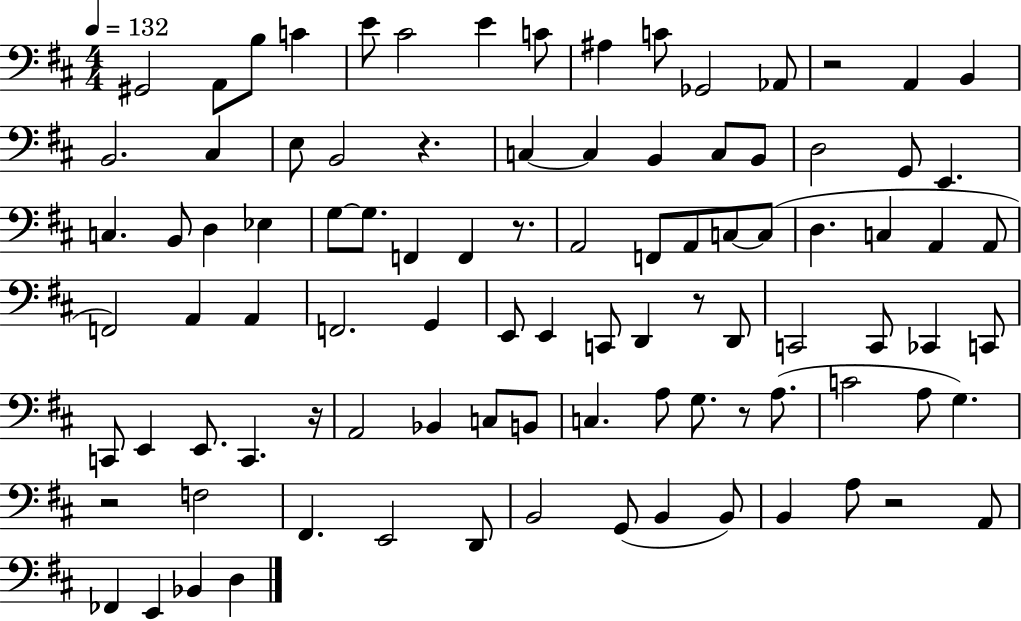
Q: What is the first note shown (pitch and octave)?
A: G#2